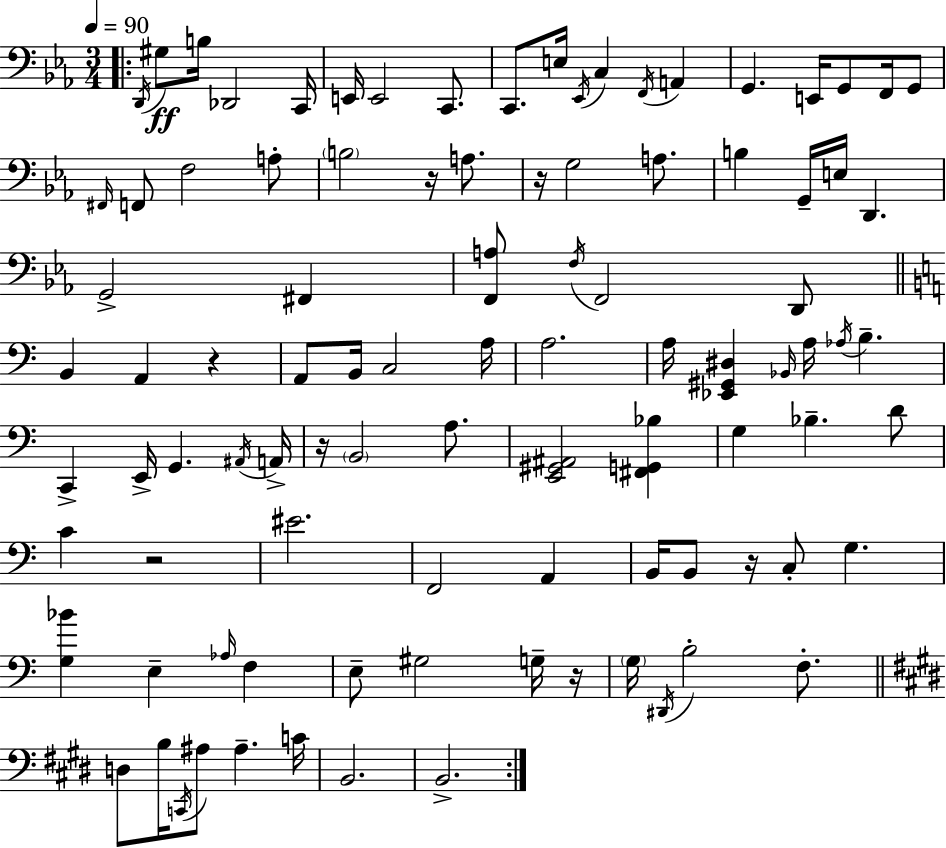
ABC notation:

X:1
T:
M:3/4
L:1/8
Q:1/4=90
K:Cm clef=bass
|: {/D,,/2} !ff!^G, =B,/2 _D,,4 C,,/2 | =E,,/2 =E,,4 C,,3/2 | C,,3/2 =E,/2 {/_E,,/2} C,2 {/F,,/2} =A,,2 | G,,3 =E,,/2 G,, F,,/2 G,, |
{^F,,/2} =F,, =F,4 .=A, | =B,4 z/2 =A,3/2 | z/2 G,4 =A,3/2 | =B,2 !tenuto!G,,/2 =E,/2 D,,3 |
!accent!G,,4 ^F,,2 | [F,,=A,] {/F,/2} F,,4 D,, ||
K:Am clef=bass
B,,2 A,,2 z2 | A,, B,,/2 C,4 A,/2 | A,6 | A,/2 [_E,,^G,,^D,]2 {_B,,/2} A,/2 {/_A,/2} !tenuto!=B,3 |
!accent!C,,2 !accent!E,,/2 G,,3 {/^A,,/2} !accent!=A,,/2 | z/2 B,,4 A,3/2 | [E,,^G,,^A,,]4 [^F,,=G,,_B,]2 | G,2 !tenuto!_B,3 D |
C2 z4 | ^E6 | F,,4 A,,2 | B,,/2 B,, z/2 .C, G,3 |
[G,_B]2 !tenuto!E,2 {_A,/2} F,2 | !tenuto!E, ^G,4 !tenuto!=G,/2 z/2 | G,/2 {/^D,,/2} .B,4 .F,3/2 ||
K:E clef=bass
=D, B,/2 {/=C,,/2} ^A, !tenuto!^A,3 =C/2 | B,,6 | !accent!B,,6 :|